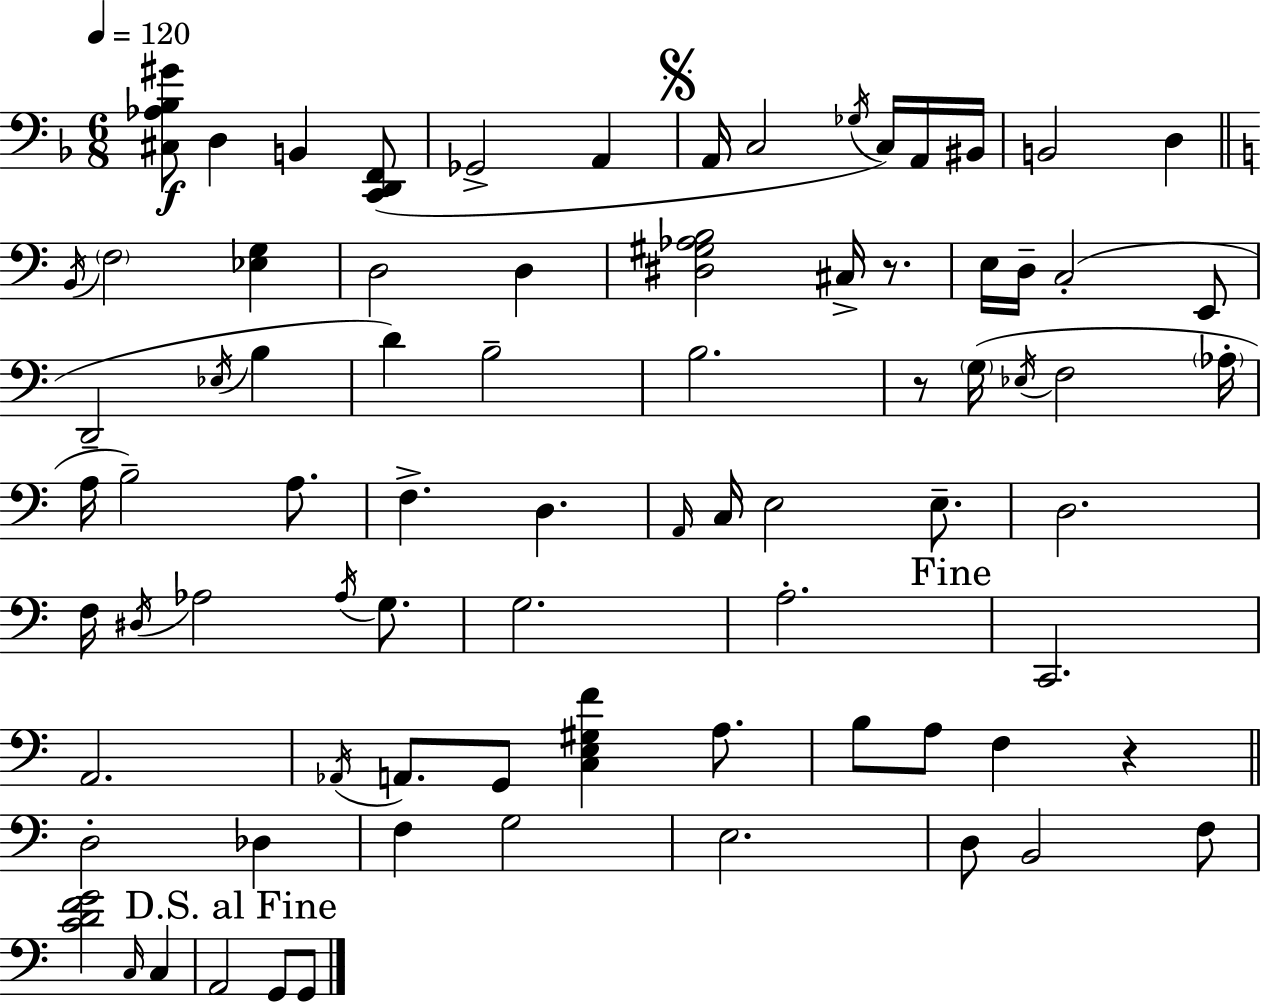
X:1
T:
M:6/8
L:1/8
Q:1/4=120
K:F clef=bass
!f![^C,_A,B,^G] D,2 =B,,2 ([=C,,D,,F,,] | !accent!_G,,4 A,,2 !segno!| A,,/2 C,4 {/_G,/2} C,/2) A,,/2 ^B,,/2 | =B,,4 D,2 ||
K:C clef=bass
{/B,,/2} F,4 [_E,G,]2 | D,4 D,2 | [^D,^G,_A,B,]4 !accent!^C,/2 z3/2 | E,/2 !tenuto!D,/2 (.C,4 E,, |
!tenuto!D,,4 {/_E,/2} B,2 | D2) !tenuto!B,4 | B,6 | z (G,/2 {/_E,/2} F,4 ._A,/2 |
A,/2 !tenuto!B,4) A,3/2 | !accent!F,3 D,3 | {A,,/2} C,/2 E,4 !tenuto!E,3/2 | D,6 |
F,/2 {/^D,/2} _A,4 {/_A,/2} G,3/2 | G,6 | .A,6 "^Fine"| C,,6 |
A,,6 | {/_A,,/2} =A,,3/2 G,, [C,E,^G,F]2 =A,3/2 | B, A, F,2 z2 ||
K:Am clef=bass
.D,4 _D,2 | F,2 G,4 | E,6 | D, B,,4 F, |
[CDFG]4 {C,/2} C,2 | A,,4 G,, G,, "^D.S. al Fine"|]